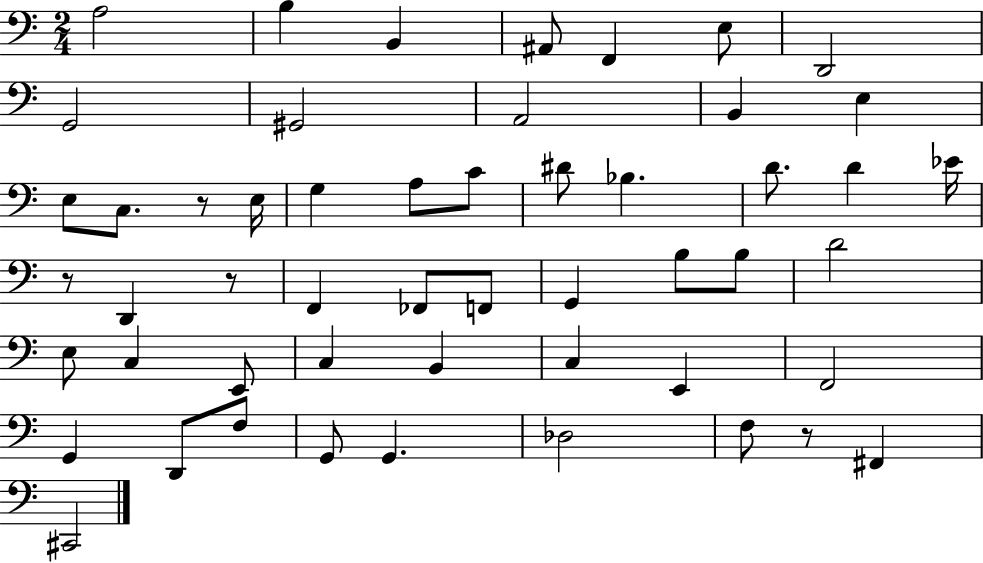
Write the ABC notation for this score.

X:1
T:
M:2/4
L:1/8
K:C clef=bass
A,4 | B,2 B,,2 | ^A,, F,,2 E, | D,,4 |
G,,4 | ^G,,4 | A,,4 | B,,2 E,2 |
E, C,3/2 z E,/2 | G,2 A, C | ^D _B,3 | D3/2 D2 _E/2 |
z D,,2 z | F,,2 _F,, =F,, | G,,2 B, B, | D4 |
E, C,2 E,, | C,2 B,,2 | C,2 E,,2 | F,,4 |
G,,2 D,, F, | G,, G,,3 | _D,4 | F, z ^F,,2 |
^C,,4 |]